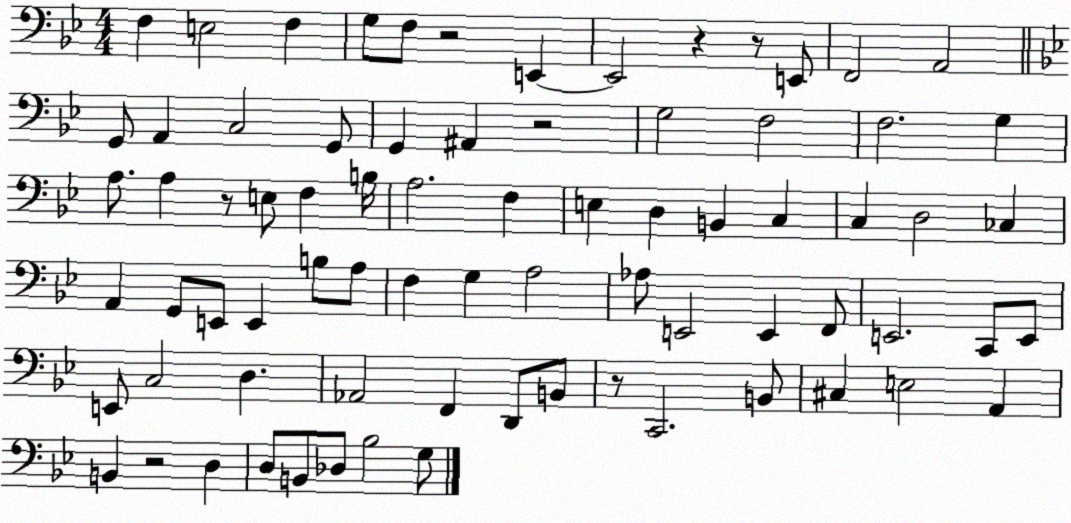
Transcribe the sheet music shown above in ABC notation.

X:1
T:
M:4/4
L:1/8
K:Bb clef=bass
F,2 =E,4 F,2 | G, F, z4 =E,,2- | =E,,4 z2 z =E,, | F,,4 A,,4 ||
K:Bb clef=bass
G,, A,,2 C,4 G,, | G,,2 ^A,,2 z4 | G,4 F,4 | F,6 G,2 |
A,3/2 A,2 z =E, F,2 =B,/2 | A,6 F,2 | =E,2 D,2 =B,,2 C,2 | C,2 D,4 _C,2 |
A,,2 G,, =E,, =E,,2 =B, A, | F,2 G,2 A,4 | _A, =E,,4 =E,,2 F,, | =E,,6 C,, =E,, |
=E,, C,4 D,3 | _A,,4 F,,2 D,, =B,, | z C,,6 =B,, | ^C,2 =E,4 A,,2 |
=B,,2 z4 D,2 | D, =B,, _D, _B,4 G, |]